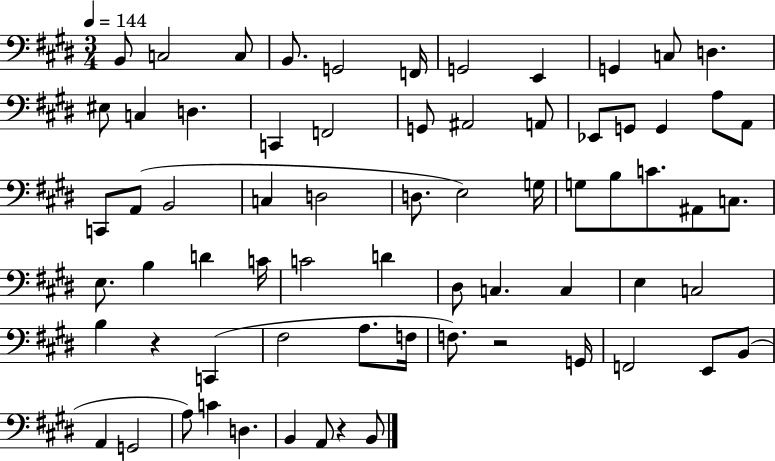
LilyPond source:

{
  \clef bass
  \numericTimeSignature
  \time 3/4
  \key e \major
  \tempo 4 = 144
  b,8 c2 c8 | b,8. g,2 f,16 | g,2 e,4 | g,4 c8 d4. | \break eis8 c4 d4. | c,4 f,2 | g,8 ais,2 a,8 | ees,8 g,8 g,4 a8 a,8 | \break c,8 a,8( b,2 | c4 d2 | d8. e2) g16 | g8 b8 c'8. ais,8 c8. | \break e8. b4 d'4 c'16 | c'2 d'4 | dis8 c4. c4 | e4 c2 | \break b4 r4 c,4( | fis2 a8. f16 | f8.) r2 g,16 | f,2 e,8 b,8( | \break a,4 g,2 | a8) c'4 d4. | b,4 a,8 r4 b,8 | \bar "|."
}